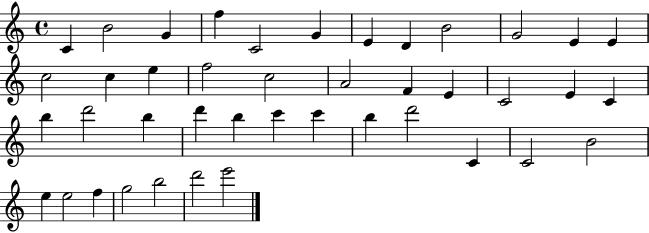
X:1
T:
M:C
L:1/8
K:C
C2 B4 G2 | f2 C4 G2 | E2 D2 B4 | G4 E2 E2 |
c4 c2 e2 | f4 c4 | A4 F2 E2 | C4 E2 C2 |
b2 d'4 b2 | d'2 b2 c'2 c'2 | b2 d'4 C2 | C4 B4 |
e2 e4 f2 | g4 b4 | d'4 e'4 |]